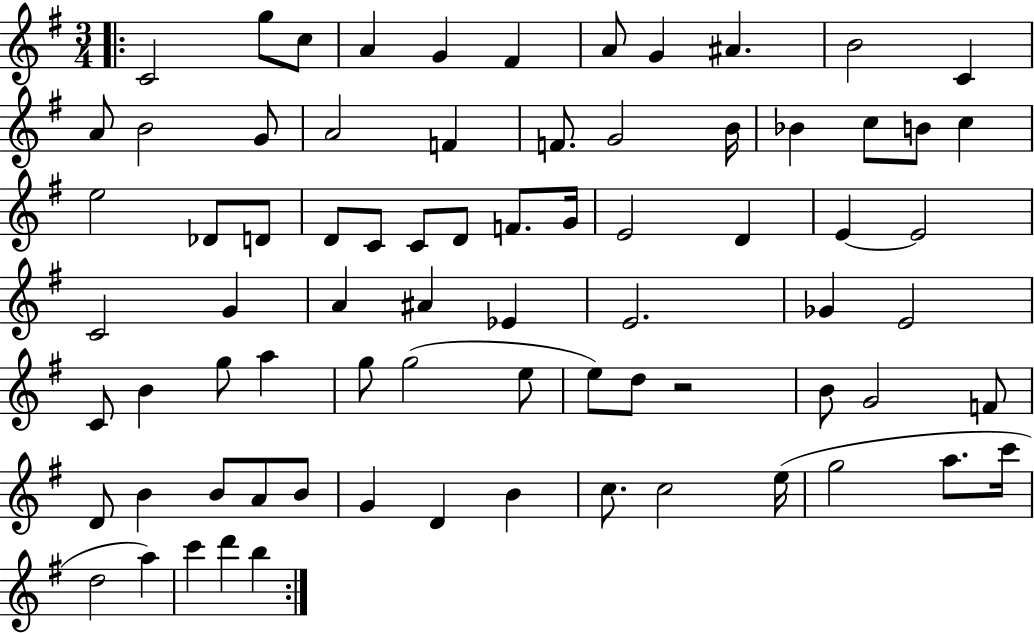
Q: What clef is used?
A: treble